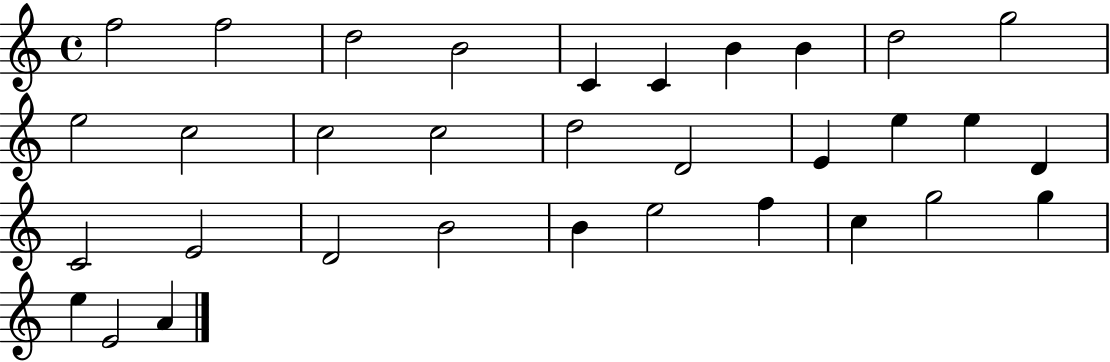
X:1
T:
M:C
L:1/8
K:C
f4 f4 | d4 B4 | C2 C2 B2 B2 | d4 g4 |
e4 c4 | c4 c4 | d4 D4 | E2 e2 e2 D2 |
C4 E4 | D4 B4 | B2 e4 f2 | c2 g4 g2 |
e2 E4 A2 |]